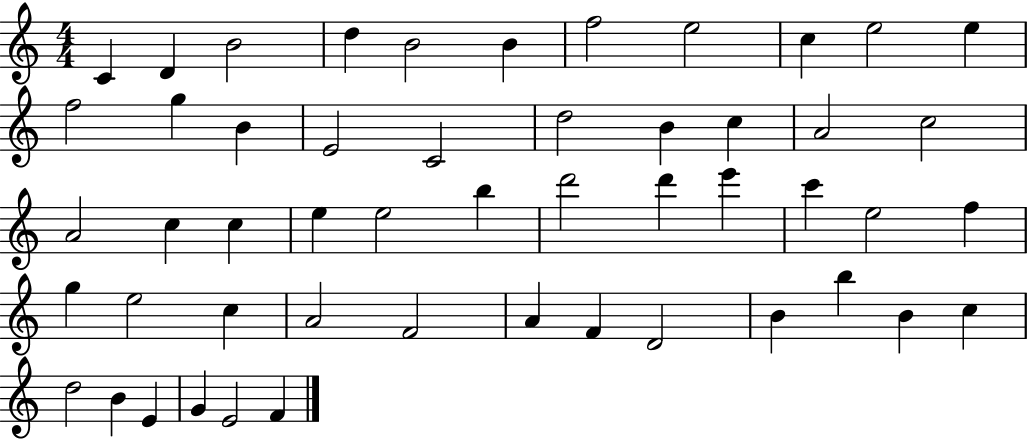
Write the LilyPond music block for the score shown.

{
  \clef treble
  \numericTimeSignature
  \time 4/4
  \key c \major
  c'4 d'4 b'2 | d''4 b'2 b'4 | f''2 e''2 | c''4 e''2 e''4 | \break f''2 g''4 b'4 | e'2 c'2 | d''2 b'4 c''4 | a'2 c''2 | \break a'2 c''4 c''4 | e''4 e''2 b''4 | d'''2 d'''4 e'''4 | c'''4 e''2 f''4 | \break g''4 e''2 c''4 | a'2 f'2 | a'4 f'4 d'2 | b'4 b''4 b'4 c''4 | \break d''2 b'4 e'4 | g'4 e'2 f'4 | \bar "|."
}